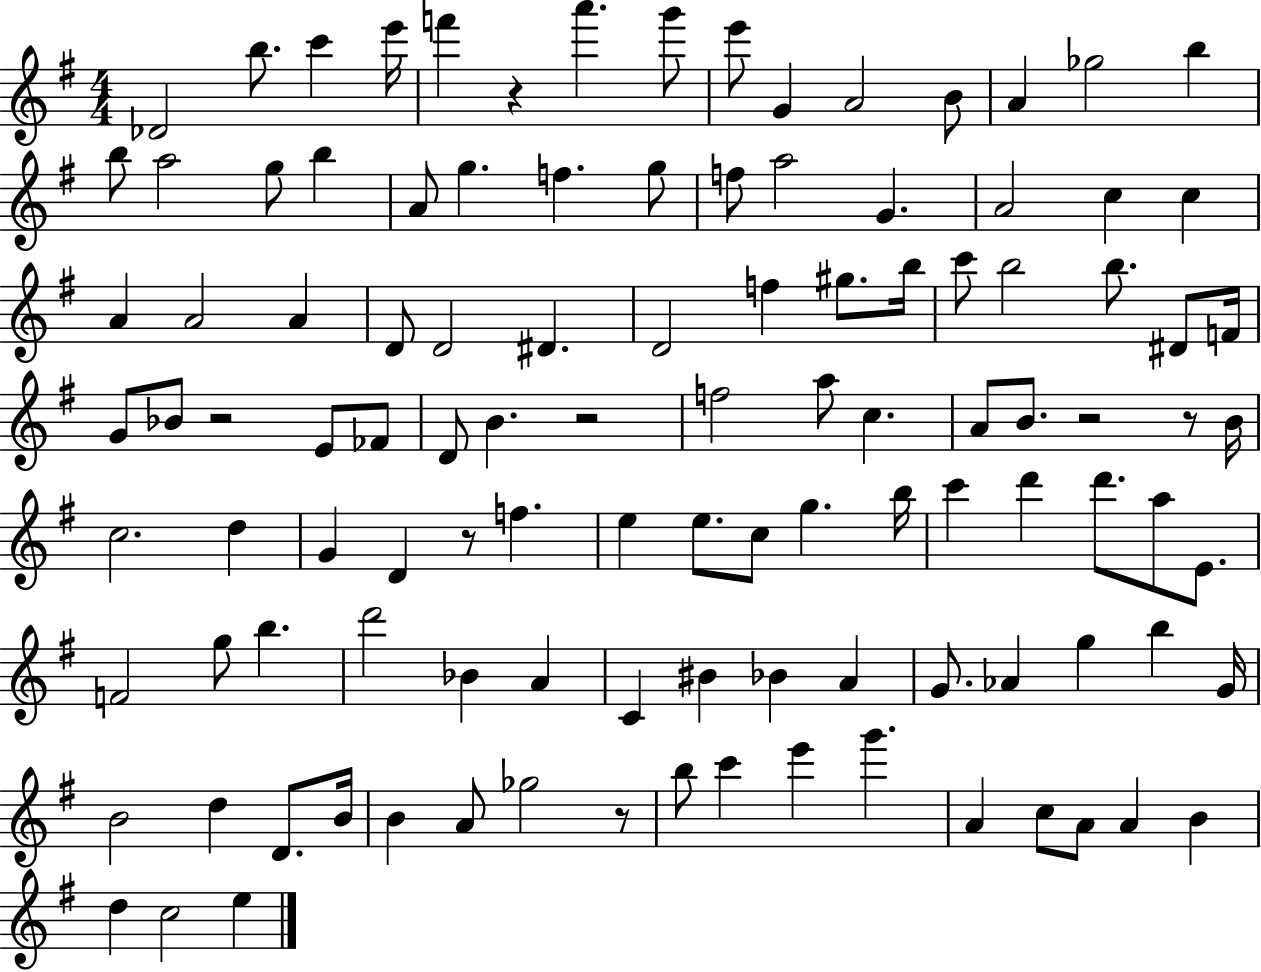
Db4/h B5/e. C6/q E6/s F6/q R/q A6/q. G6/e E6/e G4/q A4/h B4/e A4/q Gb5/h B5/q B5/e A5/h G5/e B5/q A4/e G5/q. F5/q. G5/e F5/e A5/h G4/q. A4/h C5/q C5/q A4/q A4/h A4/q D4/e D4/h D#4/q. D4/h F5/q G#5/e. B5/s C6/e B5/h B5/e. D#4/e F4/s G4/e Bb4/e R/h E4/e Fb4/e D4/e B4/q. R/h F5/h A5/e C5/q. A4/e B4/e. R/h R/e B4/s C5/h. D5/q G4/q D4/q R/e F5/q. E5/q E5/e. C5/e G5/q. B5/s C6/q D6/q D6/e. A5/e E4/e. F4/h G5/e B5/q. D6/h Bb4/q A4/q C4/q B#4/q Bb4/q A4/q G4/e. Ab4/q G5/q B5/q G4/s B4/h D5/q D4/e. B4/s B4/q A4/e Gb5/h R/e B5/e C6/q E6/q G6/q. A4/q C5/e A4/e A4/q B4/q D5/q C5/h E5/q